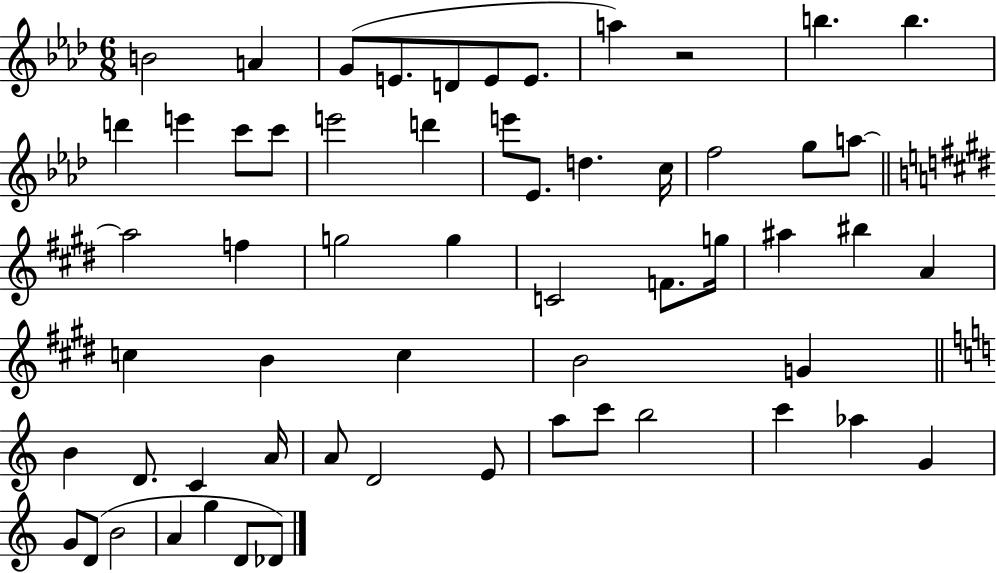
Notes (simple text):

B4/h A4/q G4/e E4/e. D4/e E4/e E4/e. A5/q R/h B5/q. B5/q. D6/q E6/q C6/e C6/e E6/h D6/q E6/e Eb4/e. D5/q. C5/s F5/h G5/e A5/e A5/h F5/q G5/h G5/q C4/h F4/e. G5/s A#5/q B#5/q A4/q C5/q B4/q C5/q B4/h G4/q B4/q D4/e. C4/q A4/s A4/e D4/h E4/e A5/e C6/e B5/h C6/q Ab5/q G4/q G4/e D4/e B4/h A4/q G5/q D4/e Db4/e